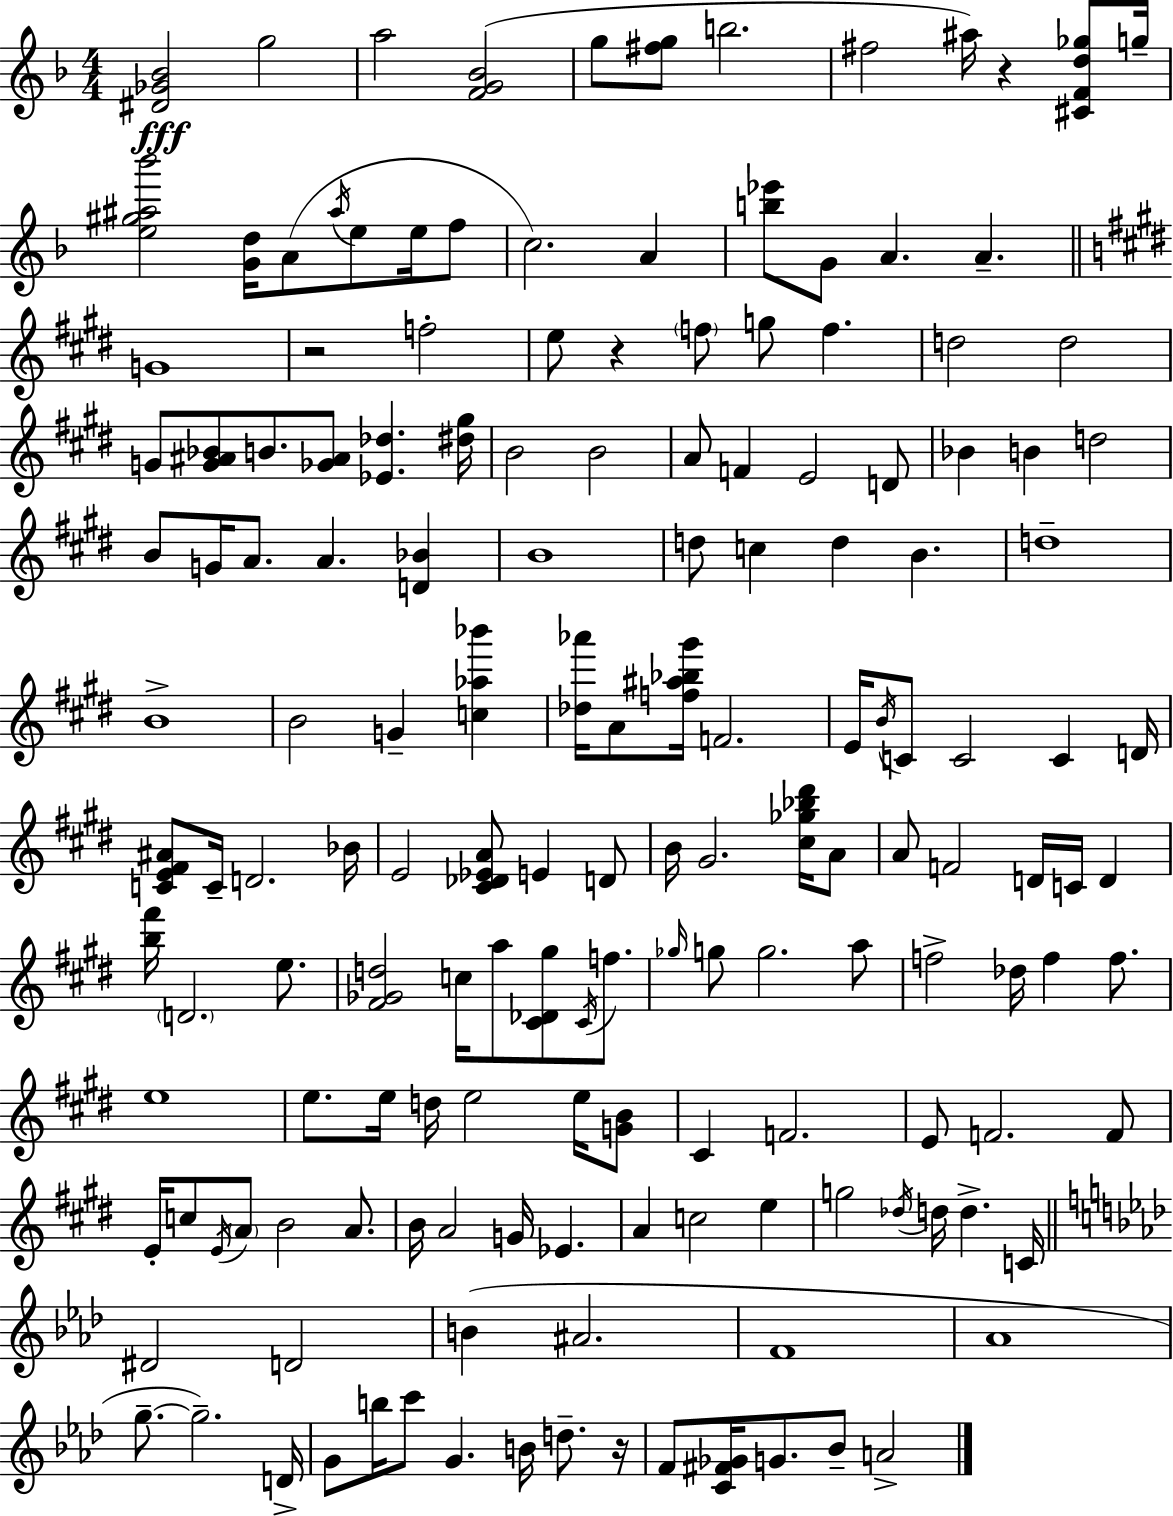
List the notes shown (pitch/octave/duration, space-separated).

[D#4,Gb4,Bb4]/h G5/h A5/h [F4,G4,Bb4]/h G5/e [F#5,G5]/e B5/h. F#5/h A#5/s R/q [C#4,F4,D5,Gb5]/e G5/s [E5,G#5,A#5,Bb6]/h [G4,D5]/s A4/e {A#5/s} E5/e E5/s F5/e C5/h. A4/q [B5,Eb6]/e G4/e A4/q. A4/q. G4/w R/h F5/h E5/e R/q F5/e G5/e F5/q. D5/h D5/h G4/e [G4,A#4,Bb4]/e B4/e. [Gb4,A#4]/e [Eb4,Db5]/q. [D#5,G#5]/s B4/h B4/h A4/e F4/q E4/h D4/e Bb4/q B4/q D5/h B4/e G4/s A4/e. A4/q. [D4,Bb4]/q B4/w D5/e C5/q D5/q B4/q. D5/w B4/w B4/h G4/q [C5,Ab5,Bb6]/q [Db5,Ab6]/s A4/e [F5,A#5,Bb5,G#6]/s F4/h. E4/s {B4/s} C4/e C4/h C4/q D4/s [C4,E4,F#4,A#4]/e C4/s D4/h. Bb4/s E4/h [C#4,Db4,Eb4,A4]/e E4/q D4/e B4/s G#4/h. [C#5,Gb5,Bb5,D#6]/s A4/e A4/e F4/h D4/s C4/s D4/q [B5,F#6]/s D4/h. E5/e. [F#4,Gb4,D5]/h C5/s A5/e [C#4,Db4,G#5]/e {C#4/s} F5/e. {Gb5/s} G5/e G5/h. A5/e F5/h Db5/s F5/q F5/e. E5/w E5/e. E5/s D5/s E5/h E5/s [G4,B4]/e C#4/q F4/h. E4/e F4/h. F4/e E4/s C5/e {E4/s} A4/e B4/h A4/e. B4/s A4/h G4/s Eb4/q. A4/q C5/h E5/q G5/h {Db5/s} D5/s D5/q. C4/s D#4/h D4/h B4/q A#4/h. F4/w Ab4/w G5/e. G5/h. D4/s G4/e B5/s C6/e G4/q. B4/s D5/e. R/s F4/e [C4,F#4,Gb4]/s G4/e. Bb4/e A4/h